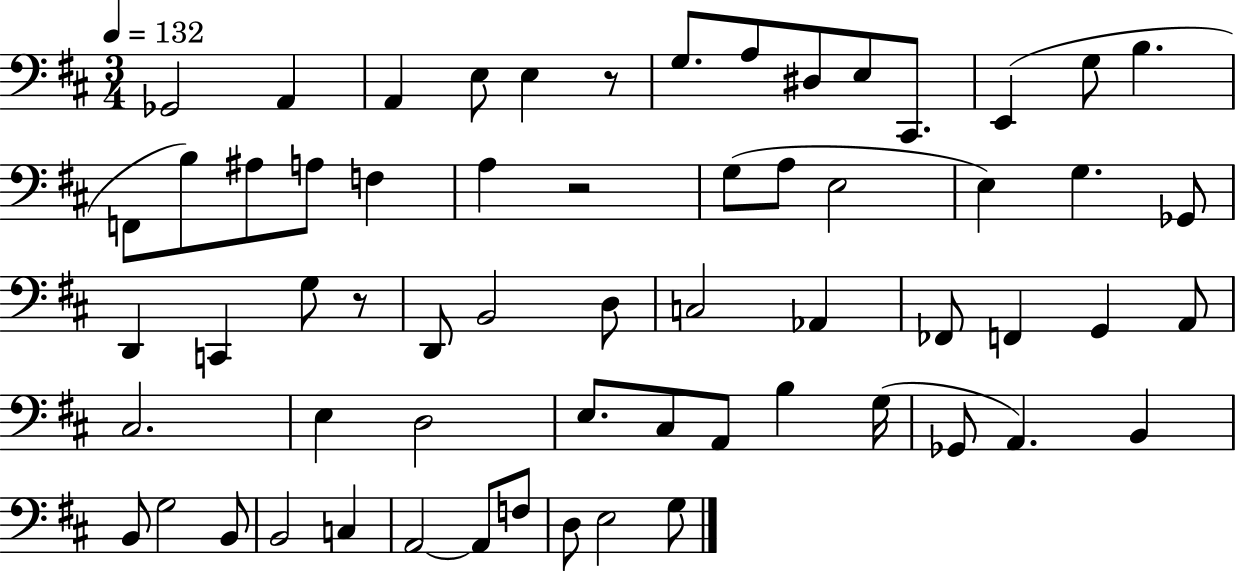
X:1
T:
M:3/4
L:1/8
Q:1/4=132
K:D clef=bass
_G,,4 A,,2 | A,,2 E, E,2 z | G,3/2 A, ^D, E, C,,3/2 | (E,,2 G, B,3 |
=F,, B,) ^A, =A, =F,2 | A,2 z4 | (G, A, E,4 | E,2) G,3 _G,, |
D,,2 =C,,2 G, z | D,, B,,4 D, | =C,4 _A,,2 | _F,, =F,,2 G,,2 A,, |
C,6 | E,2 D,4 | E,3/2 C, A,, B,2 (G,/2 | _G,, A,,3) B,,2 |
B,, G,4 B,, | B,,4 =C,2 | A,,4- A,, =F, | D, E,4 G, |]